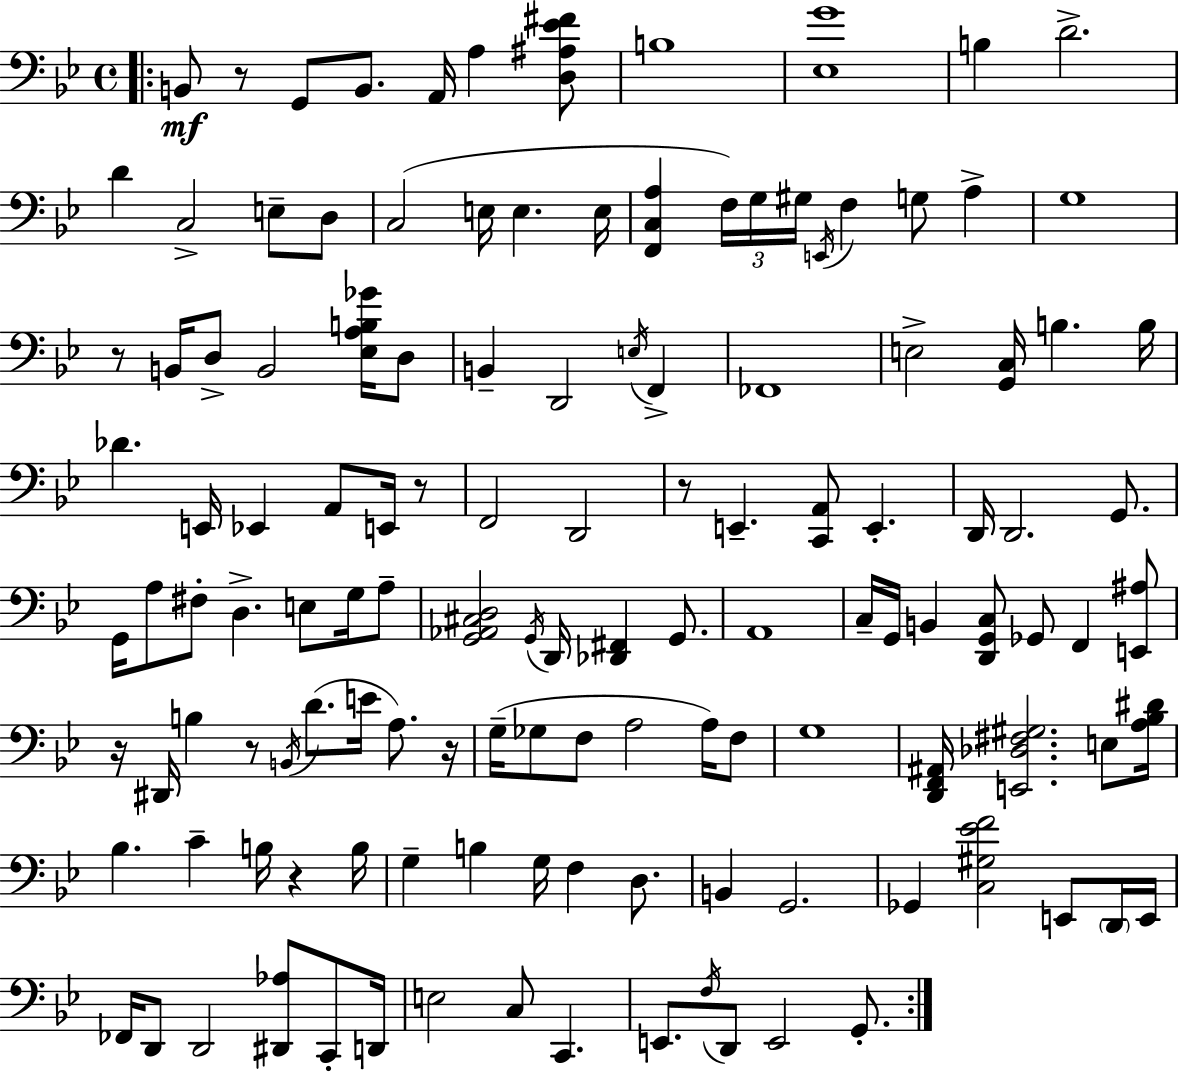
X:1
T:
M:C
L:1/8
K:Gm clef=bass
|: !mf!=B,, z G,, =B,,3/2 A,,/2 A,2 [D,^A,E^F] | =B,8 | [E,G]8 | =B,2 !accent!D6 |
D2 !accent!C,4 !tenuto!=E, D, | (C,4 =E,/2 =E,3 =E,/2 | [F,,C,A,]2 (3F,/2) G,/2 ^G,/2 {/=E,,/2} F,2 =G, !accent!A,2 | G,8 |
z =B,,/2 !accent!D, =B,,4 [E,A,=B,_G]/2 D, | !tenuto!=B,,2 D,,4 {/=E,/2} !accent!F,,2 | _F,,8 | !accent!=E,4 [G,,C,]/2 =B,3 =B,/2 |
_D3 =E,,/2 _E,,2 A,, =E,,/2 z | F,,4 D,,4 | z !tenuto!=E,,3 [C,,A,,] .=E,,3 | D,,/2 D,,6 G,,3/2 |
G,,/2 A, .^F, !accent!D,3 =E, G,/2 !tenuto!A, | [G,,_A,,^C,D,]4 {/G,,/2} D,,/2 [_D,,^F,,]2 G,,3/2 | A,,8 | !tenuto!C,/2 G,,/2 =B,,2 [D,,G,,C,] _G,, F,,2 [=E,,^A,] |
z/2 ^D,,/2 =B,2 z {/=B,,/2} (=D3/2 =E/2 A,3/2) z/2 | (!tenuto!G,/2 _G, F, A,4 A,/2) F, | G,8 | [D,,F,,^A,,]/2 [=E,,_D,^F,^G,]6 =E, [=A,B,^D]/2 |
B,3 !tenuto!C2 =B,/2 z2 =B,/2 | !tenuto!G,2 =B,2 G,/2 F,2 D,3/2 | =B,,2 G,,6 | _G,,2 [C,^G,EF]4 =E,, D,,/2 =E,,/2 |
_F,,/2 D,, D,,4 [^D,,_A,] .C,, =D,,/2 | =E,4 C, C,,3 | =E,,3/2 {/F,/2} D,, =E,,4 .G,,3/2 :|